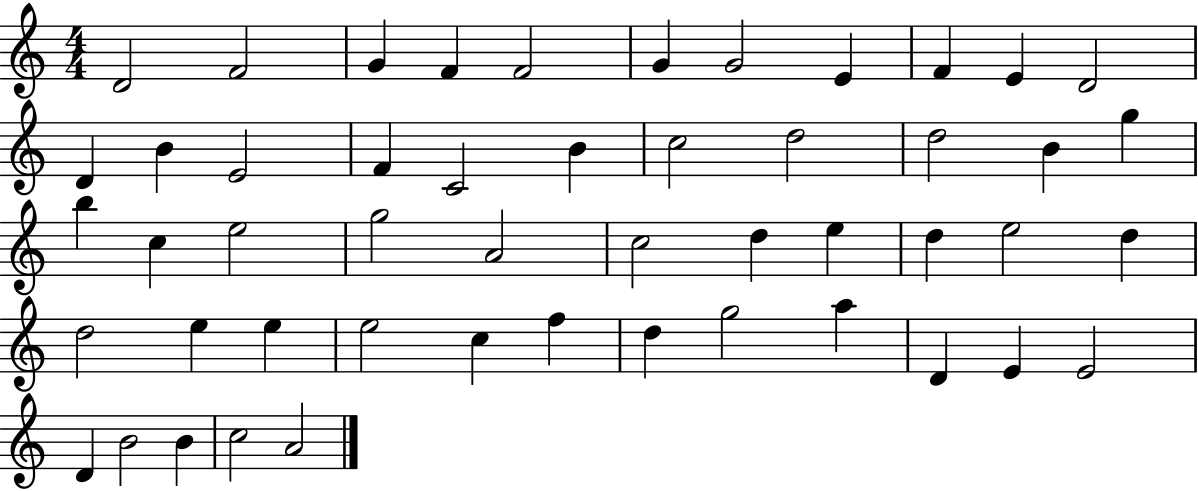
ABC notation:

X:1
T:
M:4/4
L:1/8
K:C
D4 F4 | G2 F2 F4 | G2 G4 E2 | F2 E2 D4 |
D2 B2 E4 | F2 C4 B2 | c4 d4 | d4 B2 g2 |
b2 c2 e4 | g4 A4 | c4 d2 e2 | d2 e4 d2 |
d4 e2 e2 | e4 c2 f2 | d2 g4 a2 | D2 E2 E4 |
D2 B4 B2 | c4 A4 |]